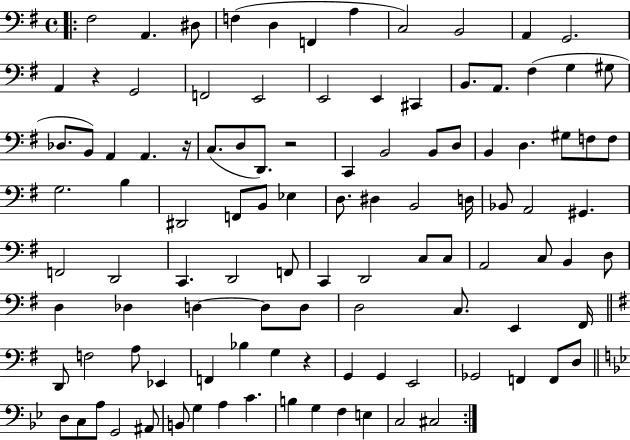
{
  \clef bass
  \time 4/4
  \defaultTimeSignature
  \key g \major
  \repeat volta 2 { \bar ".|:" fis2 a,4. dis8 | f4( d4 f,4 a4 | c2) b,2 | a,4 g,2. | \break a,4 r4 g,2 | f,2 e,2 | e,2 e,4 cis,4 | b,8. a,8. fis4( g4 gis8 | \break des8. b,8) a,4 a,4. r16 | c8.( d8 d,8.) r2 | c,4 b,2 b,8 d8 | b,4 d4. gis8 f8 f8 | \break g2. b4 | dis,2 f,8 b,8 ees4 | d8. dis4 b,2 d16 | bes,8 a,2 gis,4. | \break f,2 d,2 | c,4. d,2 f,8 | c,4 d,2 c8 c8 | a,2 c8 b,4 d8 | \break d4 des4 d4~ d8 d8 | d2 c8. e,4 fis,16 | \bar "||" \break \key g \major d,8 f2 a8 ees,4 | f,4 bes4 g4 r4 | g,4 g,4 e,2 | ges,2 f,4 f,8 d8 | \break \bar "||" \break \key g \minor d8 c8 a8 g,2 ais,8 | b,8 g4 a4 c'4. | b4 g4 f4 e4 | c2 cis2 | \break }
}